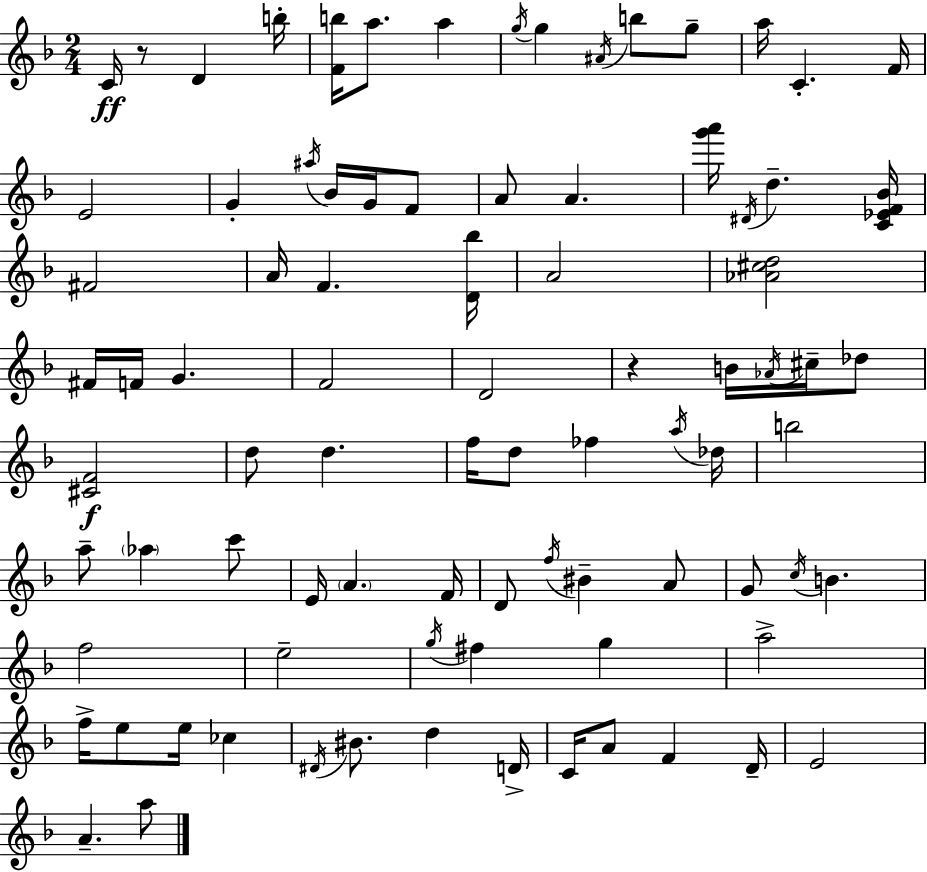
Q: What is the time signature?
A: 2/4